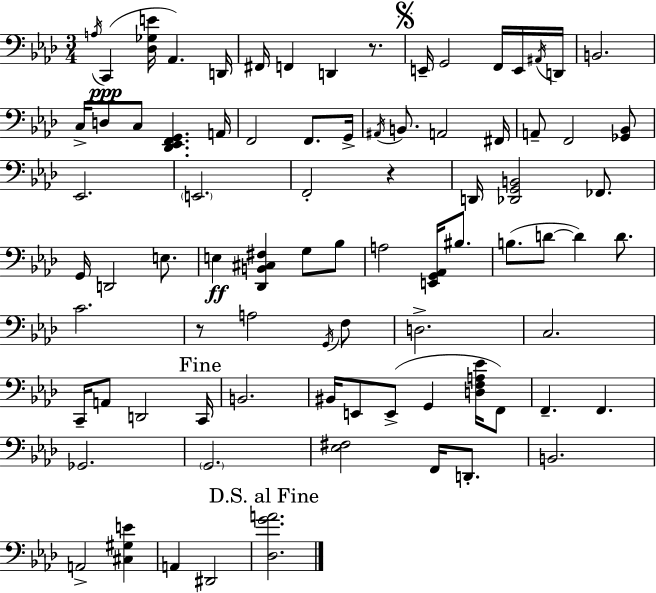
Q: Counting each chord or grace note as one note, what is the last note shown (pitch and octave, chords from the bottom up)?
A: [Db3,G4,A4]